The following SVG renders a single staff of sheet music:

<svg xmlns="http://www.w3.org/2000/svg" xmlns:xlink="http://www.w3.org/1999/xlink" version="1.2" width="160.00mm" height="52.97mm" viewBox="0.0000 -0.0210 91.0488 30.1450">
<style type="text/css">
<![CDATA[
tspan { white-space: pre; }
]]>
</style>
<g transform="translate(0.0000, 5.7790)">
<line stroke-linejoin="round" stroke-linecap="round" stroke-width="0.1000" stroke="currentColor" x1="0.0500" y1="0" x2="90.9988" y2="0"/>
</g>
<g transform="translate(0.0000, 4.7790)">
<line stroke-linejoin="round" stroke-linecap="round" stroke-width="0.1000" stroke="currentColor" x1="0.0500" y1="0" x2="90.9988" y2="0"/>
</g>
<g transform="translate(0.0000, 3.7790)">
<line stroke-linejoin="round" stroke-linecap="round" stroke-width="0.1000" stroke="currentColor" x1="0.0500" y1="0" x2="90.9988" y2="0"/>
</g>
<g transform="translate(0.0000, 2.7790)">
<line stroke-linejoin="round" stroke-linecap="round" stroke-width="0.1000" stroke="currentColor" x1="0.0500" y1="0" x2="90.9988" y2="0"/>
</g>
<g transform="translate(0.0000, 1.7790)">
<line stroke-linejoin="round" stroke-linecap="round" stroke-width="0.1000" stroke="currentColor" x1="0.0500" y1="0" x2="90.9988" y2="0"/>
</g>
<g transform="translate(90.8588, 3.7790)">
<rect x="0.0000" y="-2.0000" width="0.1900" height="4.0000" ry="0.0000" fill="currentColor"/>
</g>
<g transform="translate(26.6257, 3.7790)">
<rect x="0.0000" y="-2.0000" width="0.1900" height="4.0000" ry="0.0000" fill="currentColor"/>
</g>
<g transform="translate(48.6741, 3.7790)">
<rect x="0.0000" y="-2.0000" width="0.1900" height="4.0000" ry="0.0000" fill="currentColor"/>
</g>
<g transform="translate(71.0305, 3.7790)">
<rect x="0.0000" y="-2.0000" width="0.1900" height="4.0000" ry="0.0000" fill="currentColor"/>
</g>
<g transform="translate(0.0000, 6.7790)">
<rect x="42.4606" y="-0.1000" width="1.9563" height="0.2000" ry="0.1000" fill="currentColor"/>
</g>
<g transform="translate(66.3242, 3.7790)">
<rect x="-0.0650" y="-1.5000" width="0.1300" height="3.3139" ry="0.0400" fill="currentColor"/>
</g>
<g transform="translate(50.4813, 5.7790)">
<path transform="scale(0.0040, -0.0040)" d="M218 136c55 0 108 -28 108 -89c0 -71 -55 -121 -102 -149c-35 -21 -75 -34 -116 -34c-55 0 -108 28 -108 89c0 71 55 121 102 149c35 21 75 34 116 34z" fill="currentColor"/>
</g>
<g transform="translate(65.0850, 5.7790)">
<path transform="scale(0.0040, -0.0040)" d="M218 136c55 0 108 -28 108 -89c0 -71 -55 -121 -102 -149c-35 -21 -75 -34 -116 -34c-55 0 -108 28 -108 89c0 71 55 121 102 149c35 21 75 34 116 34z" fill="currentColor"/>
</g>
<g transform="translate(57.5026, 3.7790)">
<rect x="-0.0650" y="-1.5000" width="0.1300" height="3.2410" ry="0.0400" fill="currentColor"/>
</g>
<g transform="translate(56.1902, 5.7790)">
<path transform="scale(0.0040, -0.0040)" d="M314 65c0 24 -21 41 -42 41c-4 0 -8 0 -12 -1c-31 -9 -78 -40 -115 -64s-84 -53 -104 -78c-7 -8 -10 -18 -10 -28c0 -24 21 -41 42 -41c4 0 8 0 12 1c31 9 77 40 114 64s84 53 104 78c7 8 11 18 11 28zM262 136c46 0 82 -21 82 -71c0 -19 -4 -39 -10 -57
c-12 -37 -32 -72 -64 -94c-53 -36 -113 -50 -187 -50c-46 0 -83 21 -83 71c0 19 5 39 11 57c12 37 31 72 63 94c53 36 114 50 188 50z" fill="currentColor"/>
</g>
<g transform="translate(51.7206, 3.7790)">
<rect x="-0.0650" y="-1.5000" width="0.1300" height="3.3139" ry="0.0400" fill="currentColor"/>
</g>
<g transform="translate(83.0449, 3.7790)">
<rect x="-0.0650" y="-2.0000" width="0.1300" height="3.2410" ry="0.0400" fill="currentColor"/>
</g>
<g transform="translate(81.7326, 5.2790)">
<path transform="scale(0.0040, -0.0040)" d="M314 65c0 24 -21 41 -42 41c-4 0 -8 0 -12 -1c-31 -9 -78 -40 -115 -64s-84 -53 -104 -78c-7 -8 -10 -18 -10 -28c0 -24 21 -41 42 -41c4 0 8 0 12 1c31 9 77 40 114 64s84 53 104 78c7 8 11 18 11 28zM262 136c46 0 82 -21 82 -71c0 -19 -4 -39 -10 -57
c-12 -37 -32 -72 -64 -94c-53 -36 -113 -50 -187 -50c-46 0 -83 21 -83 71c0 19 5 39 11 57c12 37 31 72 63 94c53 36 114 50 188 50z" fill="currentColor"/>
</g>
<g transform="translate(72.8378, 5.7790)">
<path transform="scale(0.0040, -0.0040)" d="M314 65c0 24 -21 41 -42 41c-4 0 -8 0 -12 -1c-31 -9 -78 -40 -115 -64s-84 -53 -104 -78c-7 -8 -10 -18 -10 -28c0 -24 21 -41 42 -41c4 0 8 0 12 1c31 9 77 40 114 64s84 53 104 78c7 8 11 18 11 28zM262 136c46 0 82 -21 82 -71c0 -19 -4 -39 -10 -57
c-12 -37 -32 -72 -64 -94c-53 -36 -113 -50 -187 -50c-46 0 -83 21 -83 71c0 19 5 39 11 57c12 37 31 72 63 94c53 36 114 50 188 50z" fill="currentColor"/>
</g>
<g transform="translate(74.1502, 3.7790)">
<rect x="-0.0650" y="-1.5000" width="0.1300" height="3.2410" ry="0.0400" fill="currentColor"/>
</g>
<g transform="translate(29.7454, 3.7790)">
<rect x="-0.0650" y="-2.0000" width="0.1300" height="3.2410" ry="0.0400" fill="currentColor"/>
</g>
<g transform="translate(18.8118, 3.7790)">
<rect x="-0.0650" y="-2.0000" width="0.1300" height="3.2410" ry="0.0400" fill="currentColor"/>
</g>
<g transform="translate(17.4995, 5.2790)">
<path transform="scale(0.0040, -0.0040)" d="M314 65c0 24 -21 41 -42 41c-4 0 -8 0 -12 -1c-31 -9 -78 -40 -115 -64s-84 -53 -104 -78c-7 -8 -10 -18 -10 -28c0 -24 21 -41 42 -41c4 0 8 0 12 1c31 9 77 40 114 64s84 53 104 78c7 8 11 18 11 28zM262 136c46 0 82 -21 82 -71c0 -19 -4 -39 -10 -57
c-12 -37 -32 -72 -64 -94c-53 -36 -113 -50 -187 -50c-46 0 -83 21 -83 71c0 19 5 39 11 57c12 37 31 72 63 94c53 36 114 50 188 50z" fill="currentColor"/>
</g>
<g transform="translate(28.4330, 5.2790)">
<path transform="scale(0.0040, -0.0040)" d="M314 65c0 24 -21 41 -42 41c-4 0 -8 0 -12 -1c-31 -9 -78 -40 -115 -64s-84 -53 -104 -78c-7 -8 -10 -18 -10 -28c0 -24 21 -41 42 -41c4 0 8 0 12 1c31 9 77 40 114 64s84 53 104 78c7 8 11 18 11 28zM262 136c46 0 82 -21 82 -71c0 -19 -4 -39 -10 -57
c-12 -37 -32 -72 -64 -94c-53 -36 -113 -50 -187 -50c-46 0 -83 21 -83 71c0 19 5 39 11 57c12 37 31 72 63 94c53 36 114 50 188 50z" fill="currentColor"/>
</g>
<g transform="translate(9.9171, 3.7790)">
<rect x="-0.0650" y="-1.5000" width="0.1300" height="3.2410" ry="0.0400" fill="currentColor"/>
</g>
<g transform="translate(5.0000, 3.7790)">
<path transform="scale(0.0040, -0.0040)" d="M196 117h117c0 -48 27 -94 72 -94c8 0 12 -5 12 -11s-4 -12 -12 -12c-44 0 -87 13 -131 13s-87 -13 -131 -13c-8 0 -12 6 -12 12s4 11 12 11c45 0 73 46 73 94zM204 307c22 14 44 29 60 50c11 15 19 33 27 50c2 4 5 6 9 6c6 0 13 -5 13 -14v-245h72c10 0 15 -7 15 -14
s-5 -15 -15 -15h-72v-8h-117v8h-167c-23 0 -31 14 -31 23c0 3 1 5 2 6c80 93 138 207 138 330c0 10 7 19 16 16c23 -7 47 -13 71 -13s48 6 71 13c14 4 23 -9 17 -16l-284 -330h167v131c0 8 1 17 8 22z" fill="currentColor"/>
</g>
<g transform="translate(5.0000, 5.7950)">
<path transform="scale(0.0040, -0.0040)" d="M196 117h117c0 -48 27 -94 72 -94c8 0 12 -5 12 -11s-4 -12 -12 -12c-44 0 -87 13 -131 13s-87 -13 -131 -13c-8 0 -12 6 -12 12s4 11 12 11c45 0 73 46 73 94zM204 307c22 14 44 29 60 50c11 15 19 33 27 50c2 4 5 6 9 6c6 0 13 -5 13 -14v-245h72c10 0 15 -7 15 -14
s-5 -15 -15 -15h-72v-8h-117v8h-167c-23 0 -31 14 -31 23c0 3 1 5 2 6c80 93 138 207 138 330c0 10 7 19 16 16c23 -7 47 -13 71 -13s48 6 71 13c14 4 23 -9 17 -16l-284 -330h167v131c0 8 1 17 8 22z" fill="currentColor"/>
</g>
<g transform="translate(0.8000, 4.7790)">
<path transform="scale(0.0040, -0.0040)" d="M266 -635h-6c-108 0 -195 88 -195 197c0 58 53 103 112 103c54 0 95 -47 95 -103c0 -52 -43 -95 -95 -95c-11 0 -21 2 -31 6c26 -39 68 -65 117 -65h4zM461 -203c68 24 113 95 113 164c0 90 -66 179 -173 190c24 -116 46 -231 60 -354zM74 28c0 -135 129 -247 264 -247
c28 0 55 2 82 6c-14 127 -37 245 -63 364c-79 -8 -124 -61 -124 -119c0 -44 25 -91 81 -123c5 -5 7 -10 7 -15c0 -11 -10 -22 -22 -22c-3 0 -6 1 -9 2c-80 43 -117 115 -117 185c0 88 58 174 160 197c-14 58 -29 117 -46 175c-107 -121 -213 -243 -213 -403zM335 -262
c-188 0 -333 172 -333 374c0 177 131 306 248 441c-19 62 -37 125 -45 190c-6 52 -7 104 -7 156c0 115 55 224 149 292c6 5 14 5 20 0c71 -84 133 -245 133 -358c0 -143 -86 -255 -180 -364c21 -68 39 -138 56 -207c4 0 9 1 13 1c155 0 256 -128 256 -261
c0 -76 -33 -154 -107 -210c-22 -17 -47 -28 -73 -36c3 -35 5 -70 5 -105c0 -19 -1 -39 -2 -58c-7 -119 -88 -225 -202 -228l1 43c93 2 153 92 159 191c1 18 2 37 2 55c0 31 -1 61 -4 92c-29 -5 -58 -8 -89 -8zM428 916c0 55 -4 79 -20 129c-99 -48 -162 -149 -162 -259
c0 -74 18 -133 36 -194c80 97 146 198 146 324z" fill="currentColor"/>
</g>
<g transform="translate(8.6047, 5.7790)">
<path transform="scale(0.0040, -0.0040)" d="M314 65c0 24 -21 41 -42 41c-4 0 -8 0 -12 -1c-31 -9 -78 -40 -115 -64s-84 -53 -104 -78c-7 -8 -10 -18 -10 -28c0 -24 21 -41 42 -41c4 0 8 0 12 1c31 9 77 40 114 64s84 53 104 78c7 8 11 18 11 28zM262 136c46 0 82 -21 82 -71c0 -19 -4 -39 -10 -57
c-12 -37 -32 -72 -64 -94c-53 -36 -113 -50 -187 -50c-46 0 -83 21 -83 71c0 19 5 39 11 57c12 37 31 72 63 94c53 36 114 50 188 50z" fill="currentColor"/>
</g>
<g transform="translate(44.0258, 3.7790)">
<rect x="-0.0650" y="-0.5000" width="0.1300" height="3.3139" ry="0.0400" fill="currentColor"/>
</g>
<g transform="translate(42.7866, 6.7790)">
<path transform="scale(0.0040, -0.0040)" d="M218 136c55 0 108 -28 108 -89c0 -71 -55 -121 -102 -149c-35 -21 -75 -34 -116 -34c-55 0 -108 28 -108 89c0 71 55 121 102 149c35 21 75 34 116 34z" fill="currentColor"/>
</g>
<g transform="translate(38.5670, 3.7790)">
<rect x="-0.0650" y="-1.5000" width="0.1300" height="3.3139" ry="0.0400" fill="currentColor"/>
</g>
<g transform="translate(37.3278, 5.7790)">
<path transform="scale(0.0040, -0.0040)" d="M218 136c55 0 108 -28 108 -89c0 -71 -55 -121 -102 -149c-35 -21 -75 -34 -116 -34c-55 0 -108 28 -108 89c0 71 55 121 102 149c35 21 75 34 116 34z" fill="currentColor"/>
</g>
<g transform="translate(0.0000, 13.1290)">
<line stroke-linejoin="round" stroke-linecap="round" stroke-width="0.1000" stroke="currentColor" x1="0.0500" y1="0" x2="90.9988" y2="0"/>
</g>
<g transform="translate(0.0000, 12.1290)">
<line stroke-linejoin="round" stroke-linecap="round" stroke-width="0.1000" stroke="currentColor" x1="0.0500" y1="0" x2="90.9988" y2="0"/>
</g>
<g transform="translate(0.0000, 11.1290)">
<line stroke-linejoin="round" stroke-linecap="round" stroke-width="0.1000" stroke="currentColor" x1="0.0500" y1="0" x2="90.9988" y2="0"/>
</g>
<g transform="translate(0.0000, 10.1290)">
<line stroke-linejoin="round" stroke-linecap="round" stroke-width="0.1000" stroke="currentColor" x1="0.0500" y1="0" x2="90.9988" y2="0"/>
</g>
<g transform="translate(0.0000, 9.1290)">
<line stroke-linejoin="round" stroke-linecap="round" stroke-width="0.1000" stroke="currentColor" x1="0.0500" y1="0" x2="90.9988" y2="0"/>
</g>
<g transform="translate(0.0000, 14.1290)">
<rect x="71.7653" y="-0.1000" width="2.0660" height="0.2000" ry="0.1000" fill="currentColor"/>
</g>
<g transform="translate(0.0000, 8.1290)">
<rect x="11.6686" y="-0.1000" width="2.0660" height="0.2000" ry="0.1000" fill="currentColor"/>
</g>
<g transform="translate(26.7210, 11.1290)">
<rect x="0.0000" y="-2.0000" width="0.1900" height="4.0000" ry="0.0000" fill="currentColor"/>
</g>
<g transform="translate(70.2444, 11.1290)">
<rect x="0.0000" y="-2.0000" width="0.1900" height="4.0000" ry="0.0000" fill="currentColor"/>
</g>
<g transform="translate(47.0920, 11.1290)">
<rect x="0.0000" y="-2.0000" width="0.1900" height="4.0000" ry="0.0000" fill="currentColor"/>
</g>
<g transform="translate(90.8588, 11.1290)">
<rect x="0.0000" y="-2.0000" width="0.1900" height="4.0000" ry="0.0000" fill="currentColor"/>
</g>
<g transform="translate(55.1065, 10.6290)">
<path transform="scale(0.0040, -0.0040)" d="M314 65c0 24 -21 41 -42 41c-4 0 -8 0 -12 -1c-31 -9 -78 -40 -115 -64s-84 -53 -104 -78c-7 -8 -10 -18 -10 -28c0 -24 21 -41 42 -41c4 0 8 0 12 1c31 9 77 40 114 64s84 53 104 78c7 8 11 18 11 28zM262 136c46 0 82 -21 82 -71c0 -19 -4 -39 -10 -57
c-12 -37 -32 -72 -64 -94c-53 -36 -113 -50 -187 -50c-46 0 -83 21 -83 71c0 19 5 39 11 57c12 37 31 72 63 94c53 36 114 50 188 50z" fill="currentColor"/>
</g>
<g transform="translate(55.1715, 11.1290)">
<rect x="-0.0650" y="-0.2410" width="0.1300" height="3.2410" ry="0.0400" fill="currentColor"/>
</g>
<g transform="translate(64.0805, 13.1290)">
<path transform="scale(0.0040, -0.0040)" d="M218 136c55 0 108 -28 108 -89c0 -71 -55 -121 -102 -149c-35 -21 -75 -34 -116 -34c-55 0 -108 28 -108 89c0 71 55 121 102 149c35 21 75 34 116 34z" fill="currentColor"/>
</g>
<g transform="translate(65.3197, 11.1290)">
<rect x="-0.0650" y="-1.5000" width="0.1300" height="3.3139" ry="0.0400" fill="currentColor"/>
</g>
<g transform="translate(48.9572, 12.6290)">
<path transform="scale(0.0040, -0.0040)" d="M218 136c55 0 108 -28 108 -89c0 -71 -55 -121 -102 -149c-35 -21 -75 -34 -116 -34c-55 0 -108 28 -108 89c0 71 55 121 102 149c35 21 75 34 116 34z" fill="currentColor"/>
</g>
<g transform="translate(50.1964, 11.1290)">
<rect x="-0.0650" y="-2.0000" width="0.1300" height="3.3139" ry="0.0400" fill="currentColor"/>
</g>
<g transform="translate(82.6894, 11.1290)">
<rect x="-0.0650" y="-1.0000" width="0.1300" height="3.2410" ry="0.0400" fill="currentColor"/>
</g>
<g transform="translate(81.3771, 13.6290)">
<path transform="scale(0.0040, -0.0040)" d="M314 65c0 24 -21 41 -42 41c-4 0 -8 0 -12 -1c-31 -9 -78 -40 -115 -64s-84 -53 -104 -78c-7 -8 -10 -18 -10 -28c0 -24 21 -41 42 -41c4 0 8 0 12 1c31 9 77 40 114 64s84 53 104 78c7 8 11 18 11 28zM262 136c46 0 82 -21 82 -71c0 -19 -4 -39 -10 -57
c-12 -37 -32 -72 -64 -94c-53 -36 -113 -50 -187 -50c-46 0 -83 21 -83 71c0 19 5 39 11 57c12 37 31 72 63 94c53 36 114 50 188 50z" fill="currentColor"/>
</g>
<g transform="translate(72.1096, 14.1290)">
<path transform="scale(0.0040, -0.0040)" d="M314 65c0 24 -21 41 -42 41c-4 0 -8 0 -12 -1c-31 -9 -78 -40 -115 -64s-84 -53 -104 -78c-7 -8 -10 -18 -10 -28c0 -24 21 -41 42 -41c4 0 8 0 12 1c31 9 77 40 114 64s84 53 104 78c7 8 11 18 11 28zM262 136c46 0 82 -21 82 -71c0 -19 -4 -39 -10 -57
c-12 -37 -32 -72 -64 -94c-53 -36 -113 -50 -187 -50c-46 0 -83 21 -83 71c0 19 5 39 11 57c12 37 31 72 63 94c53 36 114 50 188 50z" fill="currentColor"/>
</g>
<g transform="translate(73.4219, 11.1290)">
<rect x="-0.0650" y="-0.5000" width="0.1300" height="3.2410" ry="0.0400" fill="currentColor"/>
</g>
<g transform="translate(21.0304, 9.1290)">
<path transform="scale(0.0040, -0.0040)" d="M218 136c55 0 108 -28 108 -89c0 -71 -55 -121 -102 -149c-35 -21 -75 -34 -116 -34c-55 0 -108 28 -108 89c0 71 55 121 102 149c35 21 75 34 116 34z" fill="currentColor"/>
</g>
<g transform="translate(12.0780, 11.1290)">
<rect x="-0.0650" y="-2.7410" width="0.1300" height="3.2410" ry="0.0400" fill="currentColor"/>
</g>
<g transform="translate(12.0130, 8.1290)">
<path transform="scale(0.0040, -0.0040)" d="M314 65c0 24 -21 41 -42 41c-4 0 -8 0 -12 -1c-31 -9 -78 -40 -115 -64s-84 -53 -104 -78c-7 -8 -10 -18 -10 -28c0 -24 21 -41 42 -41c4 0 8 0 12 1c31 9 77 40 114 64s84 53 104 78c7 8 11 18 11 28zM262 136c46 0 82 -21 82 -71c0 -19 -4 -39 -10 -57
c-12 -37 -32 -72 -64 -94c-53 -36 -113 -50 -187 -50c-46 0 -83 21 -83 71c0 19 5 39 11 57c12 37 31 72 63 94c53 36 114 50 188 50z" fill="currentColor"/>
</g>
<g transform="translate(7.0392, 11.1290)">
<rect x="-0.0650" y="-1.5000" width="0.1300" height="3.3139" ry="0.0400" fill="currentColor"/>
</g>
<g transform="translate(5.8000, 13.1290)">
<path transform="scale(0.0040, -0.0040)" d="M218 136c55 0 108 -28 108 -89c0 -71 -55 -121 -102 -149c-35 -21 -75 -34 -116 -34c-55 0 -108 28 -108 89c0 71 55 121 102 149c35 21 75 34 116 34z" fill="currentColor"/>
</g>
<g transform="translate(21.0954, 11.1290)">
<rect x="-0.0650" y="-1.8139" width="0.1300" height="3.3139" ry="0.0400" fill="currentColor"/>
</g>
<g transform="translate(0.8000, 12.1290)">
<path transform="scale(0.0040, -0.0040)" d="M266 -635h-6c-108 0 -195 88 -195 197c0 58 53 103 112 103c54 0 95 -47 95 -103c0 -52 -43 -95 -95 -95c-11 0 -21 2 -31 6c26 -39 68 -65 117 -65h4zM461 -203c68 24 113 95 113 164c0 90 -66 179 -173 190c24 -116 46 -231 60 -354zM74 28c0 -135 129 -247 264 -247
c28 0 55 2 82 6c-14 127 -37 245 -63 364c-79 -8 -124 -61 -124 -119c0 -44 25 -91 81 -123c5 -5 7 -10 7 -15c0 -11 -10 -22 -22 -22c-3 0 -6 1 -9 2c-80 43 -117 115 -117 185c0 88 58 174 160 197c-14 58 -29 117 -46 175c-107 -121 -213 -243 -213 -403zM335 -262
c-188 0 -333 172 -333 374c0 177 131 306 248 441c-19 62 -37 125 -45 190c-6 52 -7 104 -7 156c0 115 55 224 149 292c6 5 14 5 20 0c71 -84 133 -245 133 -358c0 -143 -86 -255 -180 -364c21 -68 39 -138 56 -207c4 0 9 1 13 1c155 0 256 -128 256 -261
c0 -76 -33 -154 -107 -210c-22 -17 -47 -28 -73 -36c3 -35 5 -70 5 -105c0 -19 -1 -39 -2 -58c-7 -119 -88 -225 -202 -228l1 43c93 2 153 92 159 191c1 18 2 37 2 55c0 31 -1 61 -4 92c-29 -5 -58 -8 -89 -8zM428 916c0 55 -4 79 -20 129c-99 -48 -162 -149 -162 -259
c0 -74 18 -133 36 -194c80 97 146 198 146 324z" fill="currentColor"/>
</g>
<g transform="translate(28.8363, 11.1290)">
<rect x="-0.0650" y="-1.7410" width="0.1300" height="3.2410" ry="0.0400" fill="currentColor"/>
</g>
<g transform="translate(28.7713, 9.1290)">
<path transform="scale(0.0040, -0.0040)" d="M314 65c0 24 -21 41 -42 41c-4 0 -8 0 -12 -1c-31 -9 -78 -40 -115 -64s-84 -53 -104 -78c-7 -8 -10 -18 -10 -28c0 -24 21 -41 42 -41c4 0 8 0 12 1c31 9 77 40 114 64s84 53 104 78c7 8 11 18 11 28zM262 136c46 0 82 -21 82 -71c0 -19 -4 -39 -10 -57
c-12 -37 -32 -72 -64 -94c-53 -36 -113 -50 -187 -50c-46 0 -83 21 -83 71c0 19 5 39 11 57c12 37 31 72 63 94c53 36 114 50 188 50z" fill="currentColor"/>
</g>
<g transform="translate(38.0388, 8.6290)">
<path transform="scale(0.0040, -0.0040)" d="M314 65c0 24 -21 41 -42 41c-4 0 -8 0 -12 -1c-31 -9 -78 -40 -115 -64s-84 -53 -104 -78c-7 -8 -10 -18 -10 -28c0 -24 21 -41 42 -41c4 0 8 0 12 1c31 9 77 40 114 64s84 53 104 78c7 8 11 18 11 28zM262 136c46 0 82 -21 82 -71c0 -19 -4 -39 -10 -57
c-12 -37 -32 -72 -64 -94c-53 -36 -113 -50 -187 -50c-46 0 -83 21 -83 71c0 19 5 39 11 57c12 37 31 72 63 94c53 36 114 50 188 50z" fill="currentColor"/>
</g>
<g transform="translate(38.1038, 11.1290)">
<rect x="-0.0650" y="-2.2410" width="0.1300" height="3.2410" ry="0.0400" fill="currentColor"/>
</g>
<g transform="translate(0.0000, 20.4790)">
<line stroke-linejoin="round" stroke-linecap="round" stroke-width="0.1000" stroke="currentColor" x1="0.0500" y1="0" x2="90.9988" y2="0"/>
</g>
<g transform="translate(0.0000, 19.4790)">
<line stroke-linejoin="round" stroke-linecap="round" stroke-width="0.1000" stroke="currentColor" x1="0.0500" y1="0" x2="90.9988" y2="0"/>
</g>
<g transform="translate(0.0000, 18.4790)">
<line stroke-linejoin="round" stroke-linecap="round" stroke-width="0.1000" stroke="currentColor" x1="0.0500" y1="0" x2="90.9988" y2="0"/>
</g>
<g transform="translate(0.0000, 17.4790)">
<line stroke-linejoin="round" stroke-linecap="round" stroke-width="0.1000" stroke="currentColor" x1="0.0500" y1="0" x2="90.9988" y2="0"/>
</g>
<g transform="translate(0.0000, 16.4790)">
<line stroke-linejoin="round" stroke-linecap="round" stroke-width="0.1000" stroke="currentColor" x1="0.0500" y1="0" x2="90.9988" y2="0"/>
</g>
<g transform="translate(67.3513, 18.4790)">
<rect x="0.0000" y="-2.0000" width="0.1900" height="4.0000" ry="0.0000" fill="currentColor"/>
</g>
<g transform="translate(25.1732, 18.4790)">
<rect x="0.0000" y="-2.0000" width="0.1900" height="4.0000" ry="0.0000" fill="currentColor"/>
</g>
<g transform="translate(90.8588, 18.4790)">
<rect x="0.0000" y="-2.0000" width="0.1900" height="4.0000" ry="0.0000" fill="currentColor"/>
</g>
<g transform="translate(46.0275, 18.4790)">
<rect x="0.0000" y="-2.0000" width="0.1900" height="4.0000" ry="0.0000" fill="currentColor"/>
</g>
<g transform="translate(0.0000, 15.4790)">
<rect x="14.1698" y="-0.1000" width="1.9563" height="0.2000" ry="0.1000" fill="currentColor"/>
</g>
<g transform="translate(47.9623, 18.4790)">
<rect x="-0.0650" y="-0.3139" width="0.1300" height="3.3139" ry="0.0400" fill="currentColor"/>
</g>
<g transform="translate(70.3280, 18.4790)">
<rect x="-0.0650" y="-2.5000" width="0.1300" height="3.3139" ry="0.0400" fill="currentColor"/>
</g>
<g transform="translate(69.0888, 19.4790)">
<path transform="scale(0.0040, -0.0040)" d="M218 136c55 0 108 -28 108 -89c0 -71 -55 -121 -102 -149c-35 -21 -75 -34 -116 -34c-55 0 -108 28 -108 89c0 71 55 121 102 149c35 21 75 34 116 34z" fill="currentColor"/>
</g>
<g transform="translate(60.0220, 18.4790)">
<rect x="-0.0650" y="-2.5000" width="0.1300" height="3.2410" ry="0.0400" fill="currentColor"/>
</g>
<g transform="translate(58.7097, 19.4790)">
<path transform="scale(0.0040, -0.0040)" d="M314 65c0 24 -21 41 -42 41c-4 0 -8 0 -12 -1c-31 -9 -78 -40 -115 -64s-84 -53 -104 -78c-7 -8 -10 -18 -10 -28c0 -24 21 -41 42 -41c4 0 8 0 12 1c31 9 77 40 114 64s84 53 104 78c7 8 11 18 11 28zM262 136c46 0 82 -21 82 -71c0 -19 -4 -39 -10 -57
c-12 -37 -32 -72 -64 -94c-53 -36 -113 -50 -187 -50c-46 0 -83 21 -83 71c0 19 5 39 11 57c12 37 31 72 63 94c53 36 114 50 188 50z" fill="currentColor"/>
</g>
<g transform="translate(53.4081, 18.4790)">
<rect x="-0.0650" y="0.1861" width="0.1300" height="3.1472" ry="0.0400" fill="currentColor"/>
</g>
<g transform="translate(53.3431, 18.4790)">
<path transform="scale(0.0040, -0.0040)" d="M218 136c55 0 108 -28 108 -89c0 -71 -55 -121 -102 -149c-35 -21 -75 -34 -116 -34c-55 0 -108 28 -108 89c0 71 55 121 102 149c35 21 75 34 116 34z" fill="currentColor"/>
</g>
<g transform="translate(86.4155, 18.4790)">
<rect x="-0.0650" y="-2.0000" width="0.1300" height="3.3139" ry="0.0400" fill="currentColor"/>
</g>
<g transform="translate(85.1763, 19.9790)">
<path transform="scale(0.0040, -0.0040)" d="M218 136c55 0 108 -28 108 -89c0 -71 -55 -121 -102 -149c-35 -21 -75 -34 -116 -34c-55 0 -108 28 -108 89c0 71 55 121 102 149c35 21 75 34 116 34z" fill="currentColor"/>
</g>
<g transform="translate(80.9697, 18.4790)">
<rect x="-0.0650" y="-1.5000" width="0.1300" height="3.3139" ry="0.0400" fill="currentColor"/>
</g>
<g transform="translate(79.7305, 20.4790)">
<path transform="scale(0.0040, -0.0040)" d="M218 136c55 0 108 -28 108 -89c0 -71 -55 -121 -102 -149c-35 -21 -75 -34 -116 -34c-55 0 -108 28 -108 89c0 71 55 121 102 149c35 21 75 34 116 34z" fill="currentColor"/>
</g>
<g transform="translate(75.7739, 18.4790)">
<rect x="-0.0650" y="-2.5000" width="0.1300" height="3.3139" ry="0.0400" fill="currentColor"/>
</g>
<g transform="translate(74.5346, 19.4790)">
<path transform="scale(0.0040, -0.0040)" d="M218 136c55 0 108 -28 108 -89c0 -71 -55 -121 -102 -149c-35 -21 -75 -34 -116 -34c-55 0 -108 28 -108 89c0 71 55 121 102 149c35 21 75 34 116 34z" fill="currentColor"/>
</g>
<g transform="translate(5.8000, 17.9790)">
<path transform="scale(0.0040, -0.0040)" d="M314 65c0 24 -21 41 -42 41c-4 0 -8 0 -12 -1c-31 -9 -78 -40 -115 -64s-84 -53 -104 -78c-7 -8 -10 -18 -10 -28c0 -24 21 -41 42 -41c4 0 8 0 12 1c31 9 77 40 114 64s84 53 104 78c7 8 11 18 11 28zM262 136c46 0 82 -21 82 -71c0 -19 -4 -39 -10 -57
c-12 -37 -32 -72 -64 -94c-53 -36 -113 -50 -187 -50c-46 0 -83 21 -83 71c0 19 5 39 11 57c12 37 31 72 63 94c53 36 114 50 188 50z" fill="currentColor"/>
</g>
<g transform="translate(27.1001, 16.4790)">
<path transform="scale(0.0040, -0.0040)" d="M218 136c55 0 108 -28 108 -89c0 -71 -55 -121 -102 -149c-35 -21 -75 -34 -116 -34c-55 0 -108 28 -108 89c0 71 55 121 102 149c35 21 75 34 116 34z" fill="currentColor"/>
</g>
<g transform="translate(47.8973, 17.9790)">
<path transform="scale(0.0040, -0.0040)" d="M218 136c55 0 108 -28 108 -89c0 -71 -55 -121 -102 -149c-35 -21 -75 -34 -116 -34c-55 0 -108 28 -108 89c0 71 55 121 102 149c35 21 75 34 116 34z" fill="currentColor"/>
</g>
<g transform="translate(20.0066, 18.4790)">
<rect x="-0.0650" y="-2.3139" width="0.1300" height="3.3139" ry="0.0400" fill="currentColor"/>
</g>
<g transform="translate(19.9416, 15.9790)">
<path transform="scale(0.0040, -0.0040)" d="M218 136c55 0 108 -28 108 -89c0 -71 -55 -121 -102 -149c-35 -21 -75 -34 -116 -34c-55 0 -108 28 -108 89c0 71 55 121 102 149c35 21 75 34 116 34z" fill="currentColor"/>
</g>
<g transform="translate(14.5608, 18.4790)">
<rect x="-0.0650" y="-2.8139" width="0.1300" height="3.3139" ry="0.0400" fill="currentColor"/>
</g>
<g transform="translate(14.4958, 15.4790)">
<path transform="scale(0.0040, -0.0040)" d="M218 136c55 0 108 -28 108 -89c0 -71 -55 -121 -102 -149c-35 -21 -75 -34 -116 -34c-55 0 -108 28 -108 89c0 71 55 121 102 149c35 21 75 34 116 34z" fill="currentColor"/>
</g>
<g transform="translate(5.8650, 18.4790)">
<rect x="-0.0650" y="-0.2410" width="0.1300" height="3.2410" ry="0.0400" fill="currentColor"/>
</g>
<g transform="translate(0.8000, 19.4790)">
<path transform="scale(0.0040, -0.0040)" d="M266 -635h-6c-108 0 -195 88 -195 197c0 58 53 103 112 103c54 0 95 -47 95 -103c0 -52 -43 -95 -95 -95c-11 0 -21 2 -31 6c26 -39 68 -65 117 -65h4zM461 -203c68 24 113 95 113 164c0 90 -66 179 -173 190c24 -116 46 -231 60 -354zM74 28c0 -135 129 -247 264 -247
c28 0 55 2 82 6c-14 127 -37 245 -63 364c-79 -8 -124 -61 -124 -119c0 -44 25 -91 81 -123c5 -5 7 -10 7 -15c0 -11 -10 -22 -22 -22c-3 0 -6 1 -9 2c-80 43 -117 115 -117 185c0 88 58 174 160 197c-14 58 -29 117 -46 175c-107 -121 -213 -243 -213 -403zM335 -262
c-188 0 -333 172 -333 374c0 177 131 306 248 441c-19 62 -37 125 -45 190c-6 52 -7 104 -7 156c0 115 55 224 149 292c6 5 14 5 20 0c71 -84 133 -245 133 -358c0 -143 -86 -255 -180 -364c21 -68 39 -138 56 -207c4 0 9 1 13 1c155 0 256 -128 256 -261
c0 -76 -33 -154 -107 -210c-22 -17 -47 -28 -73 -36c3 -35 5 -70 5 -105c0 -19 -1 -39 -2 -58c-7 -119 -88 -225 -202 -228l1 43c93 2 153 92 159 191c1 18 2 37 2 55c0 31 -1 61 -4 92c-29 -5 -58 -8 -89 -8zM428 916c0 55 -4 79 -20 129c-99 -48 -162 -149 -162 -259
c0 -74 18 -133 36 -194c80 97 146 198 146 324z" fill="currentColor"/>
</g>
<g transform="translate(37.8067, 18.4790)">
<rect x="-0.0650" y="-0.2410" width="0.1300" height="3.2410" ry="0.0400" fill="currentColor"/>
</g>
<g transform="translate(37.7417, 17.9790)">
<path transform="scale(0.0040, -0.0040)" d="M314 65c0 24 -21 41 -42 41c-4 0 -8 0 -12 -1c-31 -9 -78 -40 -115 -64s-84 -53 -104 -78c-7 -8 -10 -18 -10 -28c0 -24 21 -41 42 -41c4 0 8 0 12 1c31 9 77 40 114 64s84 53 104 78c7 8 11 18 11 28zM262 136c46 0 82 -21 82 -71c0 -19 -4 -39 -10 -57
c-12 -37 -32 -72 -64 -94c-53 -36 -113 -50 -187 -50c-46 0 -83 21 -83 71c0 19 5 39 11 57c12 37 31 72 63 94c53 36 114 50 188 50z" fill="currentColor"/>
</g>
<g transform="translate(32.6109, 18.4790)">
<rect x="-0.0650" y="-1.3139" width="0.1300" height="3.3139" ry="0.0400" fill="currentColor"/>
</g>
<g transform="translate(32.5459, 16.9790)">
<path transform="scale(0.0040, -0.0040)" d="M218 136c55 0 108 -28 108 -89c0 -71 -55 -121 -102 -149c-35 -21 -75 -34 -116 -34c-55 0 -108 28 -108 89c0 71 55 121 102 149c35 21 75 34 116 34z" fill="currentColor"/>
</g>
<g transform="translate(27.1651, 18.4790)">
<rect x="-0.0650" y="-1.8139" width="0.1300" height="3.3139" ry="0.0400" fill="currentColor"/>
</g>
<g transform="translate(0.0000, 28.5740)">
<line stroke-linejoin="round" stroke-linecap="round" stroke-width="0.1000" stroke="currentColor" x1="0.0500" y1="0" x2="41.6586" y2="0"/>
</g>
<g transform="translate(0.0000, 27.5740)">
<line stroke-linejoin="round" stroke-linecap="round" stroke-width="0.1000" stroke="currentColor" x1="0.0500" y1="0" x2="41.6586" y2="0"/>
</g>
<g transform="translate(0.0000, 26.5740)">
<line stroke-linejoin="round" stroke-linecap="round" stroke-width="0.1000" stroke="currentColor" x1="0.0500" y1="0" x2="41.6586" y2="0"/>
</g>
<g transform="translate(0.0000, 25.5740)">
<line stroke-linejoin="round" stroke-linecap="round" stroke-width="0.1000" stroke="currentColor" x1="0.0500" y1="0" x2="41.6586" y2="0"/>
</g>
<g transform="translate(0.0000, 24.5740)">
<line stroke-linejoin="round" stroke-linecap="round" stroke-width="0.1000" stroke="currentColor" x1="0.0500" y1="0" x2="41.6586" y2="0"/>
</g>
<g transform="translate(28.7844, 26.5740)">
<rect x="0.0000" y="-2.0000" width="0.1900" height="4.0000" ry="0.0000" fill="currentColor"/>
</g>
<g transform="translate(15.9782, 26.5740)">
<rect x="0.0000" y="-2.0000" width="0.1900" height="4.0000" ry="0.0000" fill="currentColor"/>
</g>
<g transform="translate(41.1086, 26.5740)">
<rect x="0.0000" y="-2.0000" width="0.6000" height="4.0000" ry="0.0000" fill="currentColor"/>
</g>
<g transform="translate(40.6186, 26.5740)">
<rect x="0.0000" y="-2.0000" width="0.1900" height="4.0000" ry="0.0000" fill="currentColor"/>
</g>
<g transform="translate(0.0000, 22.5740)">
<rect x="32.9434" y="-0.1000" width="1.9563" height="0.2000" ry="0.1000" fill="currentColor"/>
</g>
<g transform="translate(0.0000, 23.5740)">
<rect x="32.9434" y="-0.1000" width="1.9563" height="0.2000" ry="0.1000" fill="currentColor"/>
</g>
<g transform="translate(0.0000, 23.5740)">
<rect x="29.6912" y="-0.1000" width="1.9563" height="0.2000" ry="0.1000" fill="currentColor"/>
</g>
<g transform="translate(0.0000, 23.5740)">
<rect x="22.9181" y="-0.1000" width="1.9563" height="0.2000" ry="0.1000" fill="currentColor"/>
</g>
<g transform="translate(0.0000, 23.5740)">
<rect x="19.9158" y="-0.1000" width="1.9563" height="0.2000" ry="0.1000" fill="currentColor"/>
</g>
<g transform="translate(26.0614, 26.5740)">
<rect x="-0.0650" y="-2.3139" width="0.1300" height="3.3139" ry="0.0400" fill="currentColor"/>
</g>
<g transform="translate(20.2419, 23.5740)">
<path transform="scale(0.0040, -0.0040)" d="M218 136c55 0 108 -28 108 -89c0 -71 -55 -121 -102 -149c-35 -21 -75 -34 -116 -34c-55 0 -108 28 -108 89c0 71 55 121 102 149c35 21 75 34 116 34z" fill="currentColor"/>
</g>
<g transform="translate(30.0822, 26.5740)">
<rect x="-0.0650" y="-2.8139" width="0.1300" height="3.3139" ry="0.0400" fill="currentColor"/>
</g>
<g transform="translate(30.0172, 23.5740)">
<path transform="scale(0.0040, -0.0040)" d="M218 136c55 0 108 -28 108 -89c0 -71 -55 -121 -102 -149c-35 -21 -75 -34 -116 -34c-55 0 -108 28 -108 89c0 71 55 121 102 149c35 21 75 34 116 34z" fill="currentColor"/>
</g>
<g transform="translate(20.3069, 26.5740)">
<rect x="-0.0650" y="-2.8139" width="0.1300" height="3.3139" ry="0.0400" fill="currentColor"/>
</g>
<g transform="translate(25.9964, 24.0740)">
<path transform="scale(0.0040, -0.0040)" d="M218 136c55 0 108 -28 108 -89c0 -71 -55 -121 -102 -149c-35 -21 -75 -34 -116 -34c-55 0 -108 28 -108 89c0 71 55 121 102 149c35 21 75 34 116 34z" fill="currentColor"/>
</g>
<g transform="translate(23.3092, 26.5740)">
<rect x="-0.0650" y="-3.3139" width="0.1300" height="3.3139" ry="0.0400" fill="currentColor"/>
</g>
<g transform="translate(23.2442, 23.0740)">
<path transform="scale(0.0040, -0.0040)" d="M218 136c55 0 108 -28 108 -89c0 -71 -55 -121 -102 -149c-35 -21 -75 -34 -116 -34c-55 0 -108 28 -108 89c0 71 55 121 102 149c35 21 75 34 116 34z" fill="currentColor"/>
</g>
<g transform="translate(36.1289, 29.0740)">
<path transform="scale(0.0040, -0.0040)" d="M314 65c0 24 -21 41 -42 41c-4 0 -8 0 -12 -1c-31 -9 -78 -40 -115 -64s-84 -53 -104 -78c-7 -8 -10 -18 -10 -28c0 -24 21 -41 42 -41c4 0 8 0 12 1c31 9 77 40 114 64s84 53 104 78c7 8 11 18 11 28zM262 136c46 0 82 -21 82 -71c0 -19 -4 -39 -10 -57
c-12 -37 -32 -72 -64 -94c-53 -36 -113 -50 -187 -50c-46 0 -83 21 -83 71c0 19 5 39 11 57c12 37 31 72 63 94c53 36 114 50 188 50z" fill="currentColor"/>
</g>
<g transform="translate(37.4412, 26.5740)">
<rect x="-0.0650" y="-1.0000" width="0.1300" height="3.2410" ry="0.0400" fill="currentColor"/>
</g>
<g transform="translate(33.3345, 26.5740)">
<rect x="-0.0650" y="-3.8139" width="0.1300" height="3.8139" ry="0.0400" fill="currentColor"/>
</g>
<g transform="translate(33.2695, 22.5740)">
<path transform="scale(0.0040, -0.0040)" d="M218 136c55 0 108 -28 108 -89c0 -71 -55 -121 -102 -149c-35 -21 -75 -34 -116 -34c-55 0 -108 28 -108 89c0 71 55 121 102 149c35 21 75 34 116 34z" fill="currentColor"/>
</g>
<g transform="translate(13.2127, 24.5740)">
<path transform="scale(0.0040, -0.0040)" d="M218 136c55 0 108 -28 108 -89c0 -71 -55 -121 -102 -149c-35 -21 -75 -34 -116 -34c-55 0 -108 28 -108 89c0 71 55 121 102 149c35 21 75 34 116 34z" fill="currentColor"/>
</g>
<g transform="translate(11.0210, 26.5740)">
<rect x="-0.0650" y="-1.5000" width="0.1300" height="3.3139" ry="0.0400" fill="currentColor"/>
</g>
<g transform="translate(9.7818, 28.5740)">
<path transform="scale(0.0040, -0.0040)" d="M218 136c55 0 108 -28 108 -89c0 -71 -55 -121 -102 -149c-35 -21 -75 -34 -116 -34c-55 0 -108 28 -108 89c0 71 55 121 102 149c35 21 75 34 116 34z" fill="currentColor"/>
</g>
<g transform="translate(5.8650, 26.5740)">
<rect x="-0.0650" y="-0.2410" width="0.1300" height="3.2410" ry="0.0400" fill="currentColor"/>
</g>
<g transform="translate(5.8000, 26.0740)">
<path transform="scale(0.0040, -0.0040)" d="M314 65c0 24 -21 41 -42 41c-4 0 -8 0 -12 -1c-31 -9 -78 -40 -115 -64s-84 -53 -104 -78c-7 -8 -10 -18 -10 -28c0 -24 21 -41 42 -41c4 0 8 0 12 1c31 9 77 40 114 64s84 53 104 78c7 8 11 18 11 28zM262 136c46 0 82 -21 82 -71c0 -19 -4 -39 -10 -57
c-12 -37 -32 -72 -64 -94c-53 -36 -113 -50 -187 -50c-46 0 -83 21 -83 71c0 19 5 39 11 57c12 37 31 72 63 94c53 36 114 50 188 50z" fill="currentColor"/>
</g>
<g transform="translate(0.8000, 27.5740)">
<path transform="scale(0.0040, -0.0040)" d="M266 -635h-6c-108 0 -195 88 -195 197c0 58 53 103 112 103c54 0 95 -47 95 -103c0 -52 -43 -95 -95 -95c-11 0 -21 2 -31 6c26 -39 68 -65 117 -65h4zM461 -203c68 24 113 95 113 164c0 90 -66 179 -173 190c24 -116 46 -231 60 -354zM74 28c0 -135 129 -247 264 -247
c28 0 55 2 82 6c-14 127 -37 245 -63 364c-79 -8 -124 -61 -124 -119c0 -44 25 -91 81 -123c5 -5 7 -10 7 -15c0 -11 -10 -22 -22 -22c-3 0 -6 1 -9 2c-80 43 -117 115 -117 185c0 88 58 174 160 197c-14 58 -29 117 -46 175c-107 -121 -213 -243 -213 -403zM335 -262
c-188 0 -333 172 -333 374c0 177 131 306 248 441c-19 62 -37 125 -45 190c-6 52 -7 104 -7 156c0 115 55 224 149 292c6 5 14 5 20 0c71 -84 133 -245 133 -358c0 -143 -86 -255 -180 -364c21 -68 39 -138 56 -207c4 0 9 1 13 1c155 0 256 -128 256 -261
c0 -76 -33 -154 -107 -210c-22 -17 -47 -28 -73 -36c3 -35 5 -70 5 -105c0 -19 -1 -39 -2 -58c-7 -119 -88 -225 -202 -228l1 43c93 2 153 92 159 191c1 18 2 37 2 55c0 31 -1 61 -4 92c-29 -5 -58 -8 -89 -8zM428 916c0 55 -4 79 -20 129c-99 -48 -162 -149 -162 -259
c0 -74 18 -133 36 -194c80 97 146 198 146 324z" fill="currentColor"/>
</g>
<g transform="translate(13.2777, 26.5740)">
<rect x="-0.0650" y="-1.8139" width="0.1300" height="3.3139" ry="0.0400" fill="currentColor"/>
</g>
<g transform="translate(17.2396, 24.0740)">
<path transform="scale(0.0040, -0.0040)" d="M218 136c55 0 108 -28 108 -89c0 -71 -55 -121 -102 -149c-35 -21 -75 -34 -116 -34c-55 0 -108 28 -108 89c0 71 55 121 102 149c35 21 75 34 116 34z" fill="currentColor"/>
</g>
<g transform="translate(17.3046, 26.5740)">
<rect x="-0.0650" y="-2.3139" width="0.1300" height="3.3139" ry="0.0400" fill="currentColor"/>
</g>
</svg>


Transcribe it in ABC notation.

X:1
T:
M:4/4
L:1/8
K:C
E4 F4 | F4 E2 C2 | E2 E4 E2 | E4 F4 |
E2 a4 f2 | f4 g4 | F2 c4 E2 | C4 D4 |
c4 a2 g2 | f2 e2 c4 | c2 B2 G4 | G2 G2 E2 F2 |
c4 E2 f2 | g2 a2 b2 g2 | a2 c'2 D4 |]